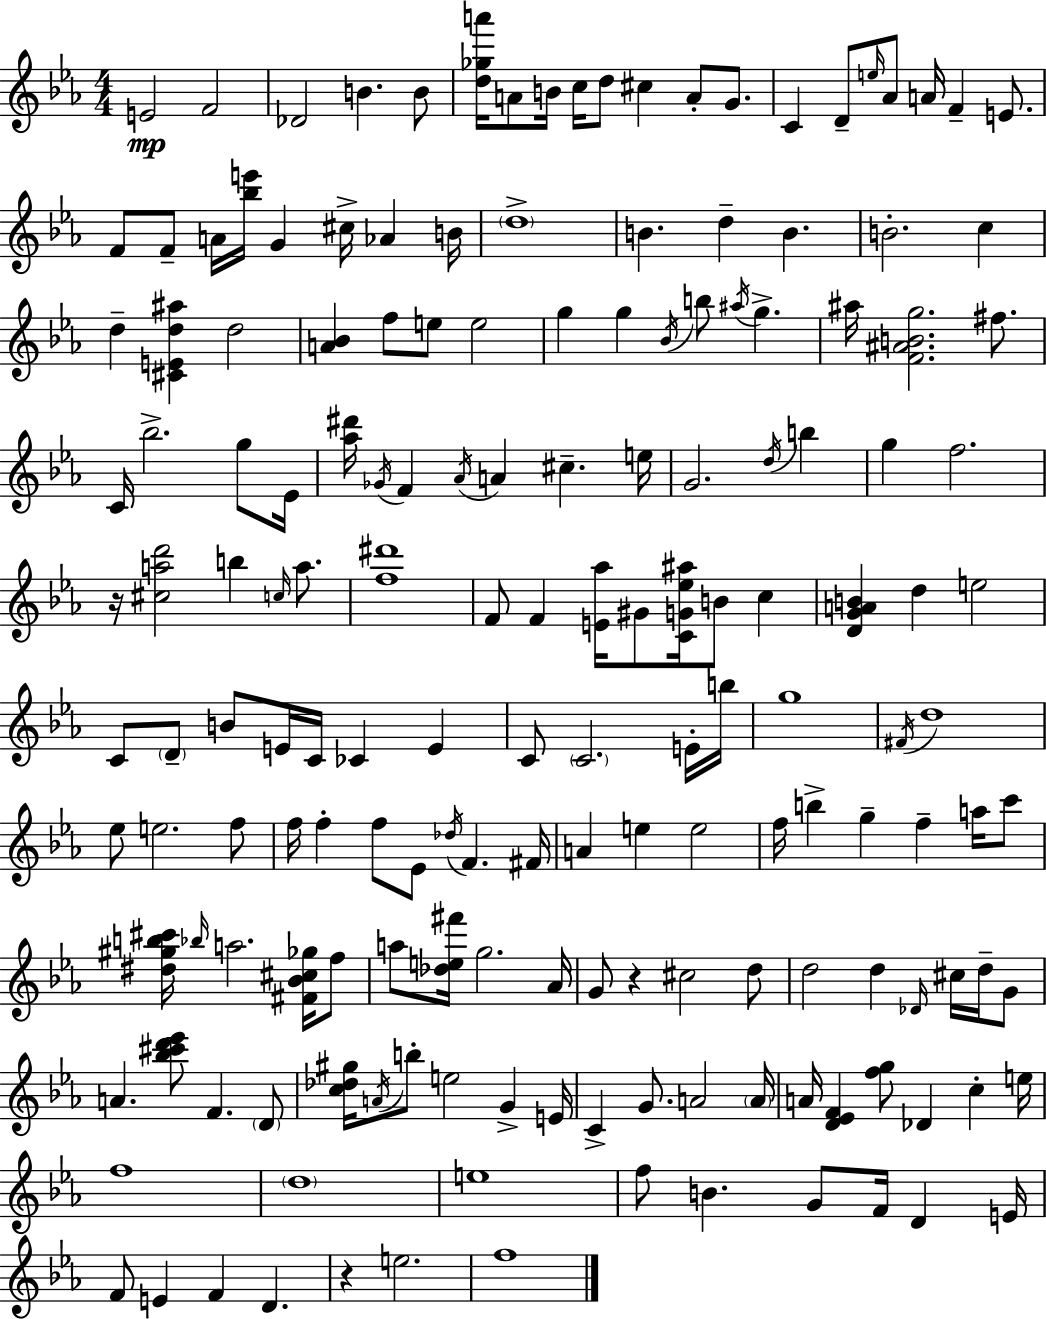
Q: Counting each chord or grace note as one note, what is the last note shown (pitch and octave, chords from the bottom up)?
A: F5